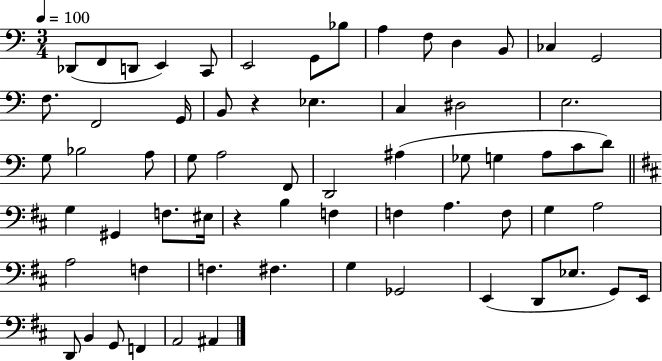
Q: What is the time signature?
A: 3/4